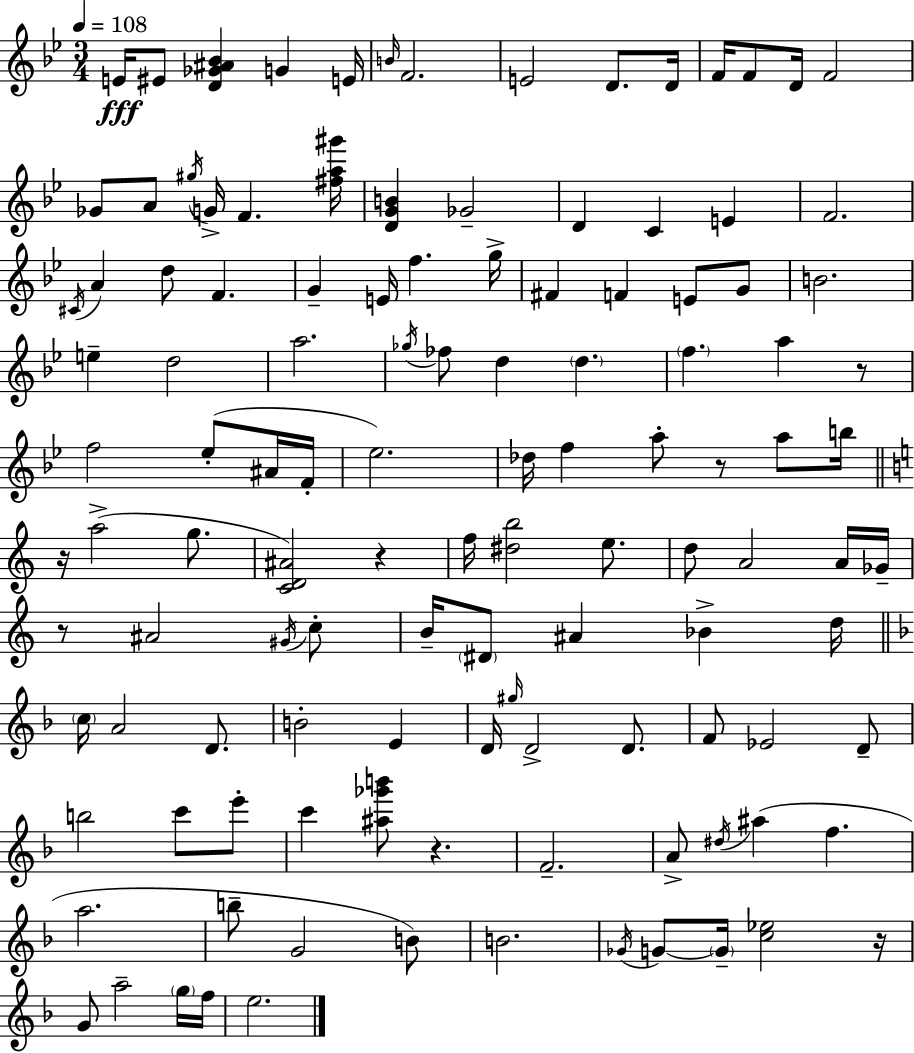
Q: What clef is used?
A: treble